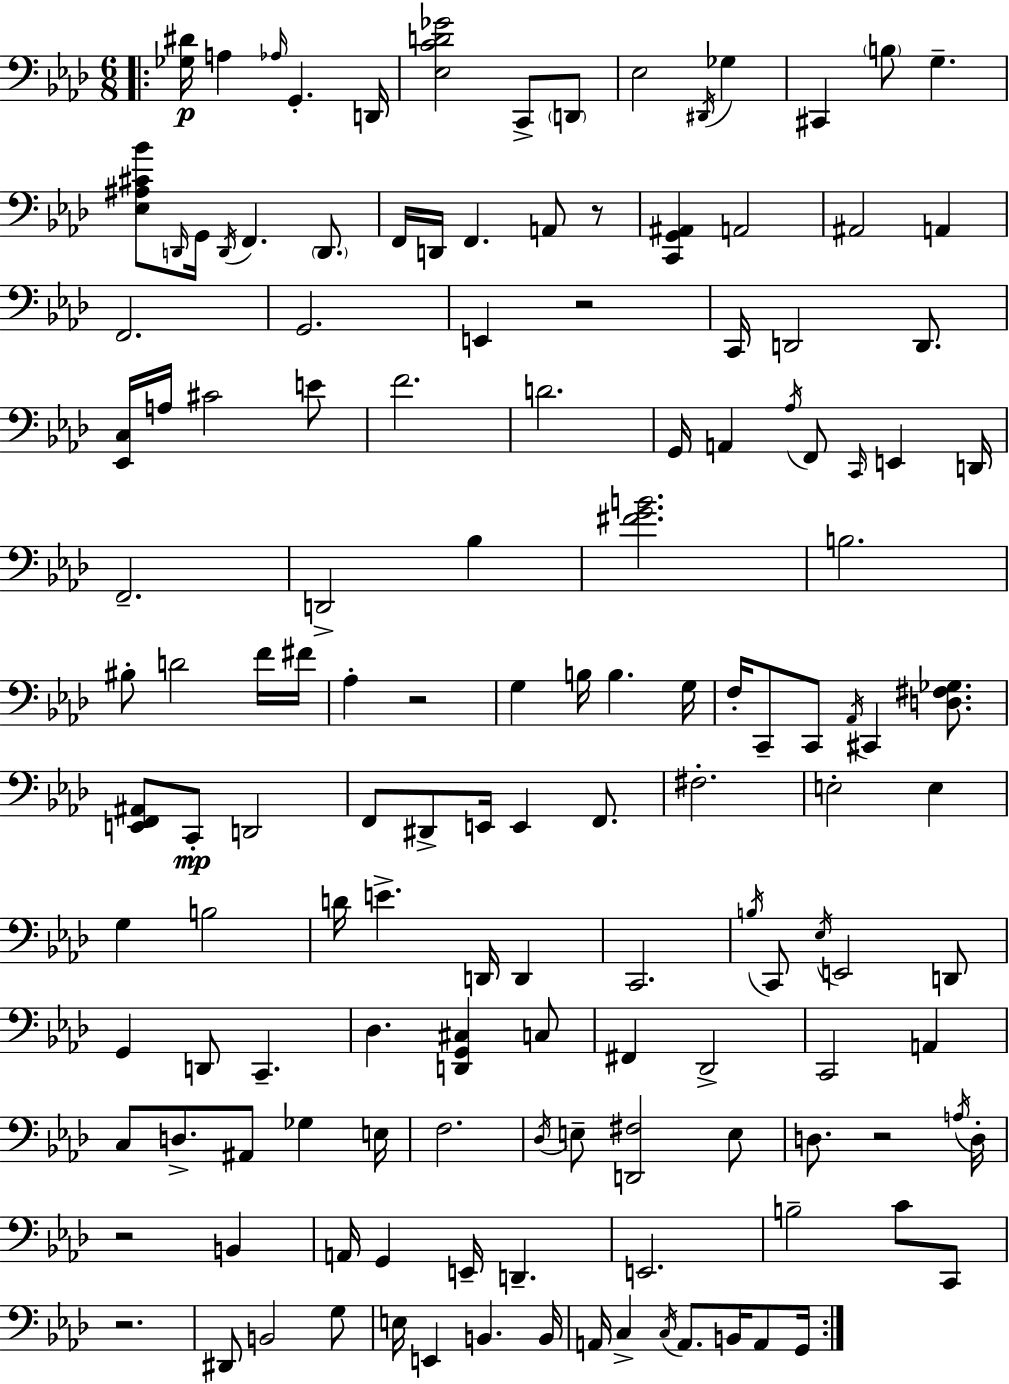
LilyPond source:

{
  \clef bass
  \numericTimeSignature
  \time 6/8
  \key aes \major
  \repeat volta 2 { \bar ".|:" <ges dis'>16\p a4 \grace { aes16 } g,4.-. d,16 | <ees c' d' ges'>2 c,8-> \parenthesize d,8 | ees2 \acciaccatura { dis,16 } ges4 | cis,4 \parenthesize b8 g4.-- | \break <ees ais cis' bes'>8 \grace { d,16 } g,16 \acciaccatura { d,16 } f,4. \parenthesize d,8. | f,16 d,16 f,4. a,8 r8 | <c, g, ais,>4 a,2 | ais,2 a,4 | \break f,2. | g,2. | e,4 r2 | c,16 d,2 d,8. | \break <ees, c>16 a16 cis'2 e'8 | f'2. | d'2. | g,16 a,4 \acciaccatura { aes16 } f,8 \grace { c,16 } e,4 d,16 | \break f,2.-- | d,2-> bes4 | <fis' g' b'>2. | b2. | \break bis8-. d'2 f'16 fis'16 | aes4-. r2 | g4 b16 b4. g16 | f16-. c,8-- c,8 \acciaccatura { aes,16 } cis,4 <d fis ges>8. | \break <e, f, ais,>8 c,8-.\mp d,2 | f,8 dis,8-> e,16 e,4 f,8. | fis2.-. | e2-. e4 | \break g4 b2 | d'16 e'4.-> d,16 d,4 | c,2. | \acciaccatura { b16 } c,8 \acciaccatura { ees16 } e,2 d,8 | \break g,4 d,8 c,4.-- | des4. <d, g, cis>4 c8 | fis,4 des,2-> | c,2 a,4 | \break c8 d8.-> ais,8 ges4 e16 | f2. | \acciaccatura { des16 } e8-- <d, fis>2 e8 | d8. r2 \acciaccatura { a16 } d16-. | \break r2 b,4 | a,16 g,4 e,16-- d,4.-- | e,2. | b2-- c'8 c,8 | \break r2. | dis,8 b,2 g8 | e16 e,4 b,4. b,16 | a,16 c4-> \acciaccatura { c16 } a,8. b,16 a,8 g,16 | \break }
}